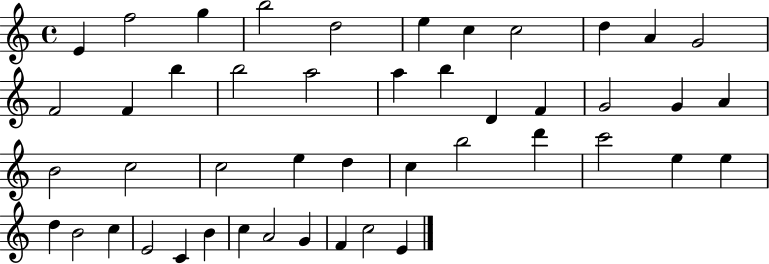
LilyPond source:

{
  \clef treble
  \time 4/4
  \defaultTimeSignature
  \key c \major
  e'4 f''2 g''4 | b''2 d''2 | e''4 c''4 c''2 | d''4 a'4 g'2 | \break f'2 f'4 b''4 | b''2 a''2 | a''4 b''4 d'4 f'4 | g'2 g'4 a'4 | \break b'2 c''2 | c''2 e''4 d''4 | c''4 b''2 d'''4 | c'''2 e''4 e''4 | \break d''4 b'2 c''4 | e'2 c'4 b'4 | c''4 a'2 g'4 | f'4 c''2 e'4 | \break \bar "|."
}